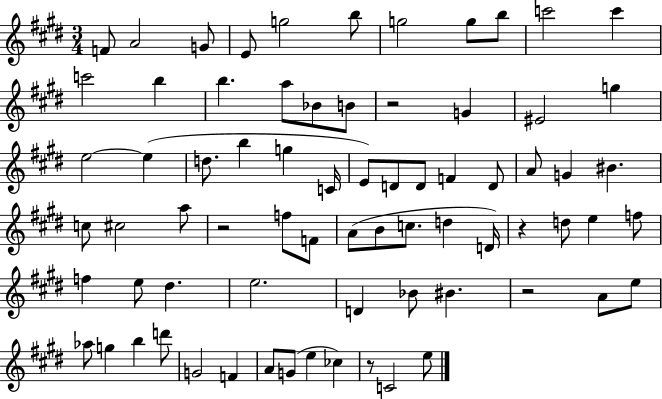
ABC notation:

X:1
T:
M:3/4
L:1/8
K:E
=F A4 =G | E =g4 b | =g4 =g b | =c'4 =c'2 |
=c'4 b2 | b3 a _B =B | z4 =G2 | ^E4 =g2 |
e4- (e2 | =d3/2 b2 =g2 =C/2 | E) =D =D =F2 =D | A =G2 ^B3 |
=c ^c4 a | z4 =f =F | (A B =c3/2 =d2 =D/2) | z2 =d e2 =f |
=f2 e d3 | e6 | =D2 _B ^B3 | z4 A e |
_a =g2 b2 =d' | =G4 =F2 | A (=G e2 _c2) | z =C4 e |]